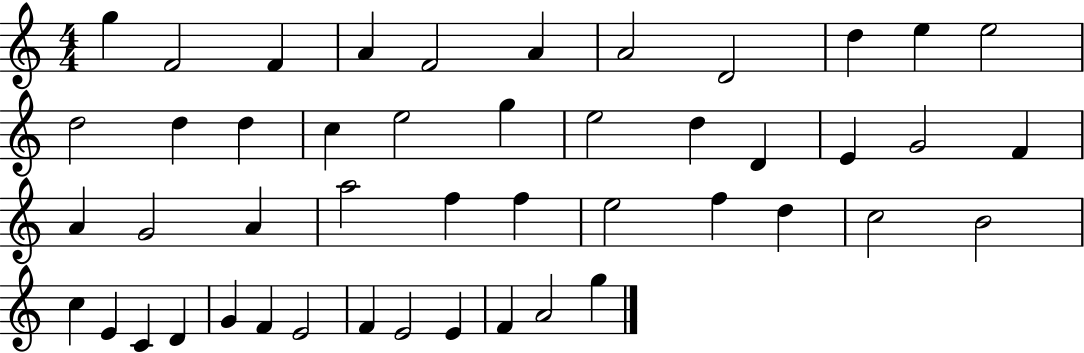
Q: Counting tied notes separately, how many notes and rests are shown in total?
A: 47